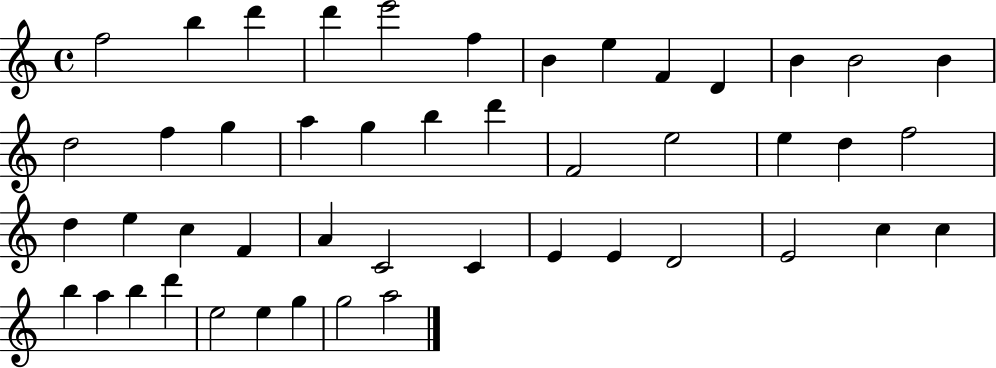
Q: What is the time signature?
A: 4/4